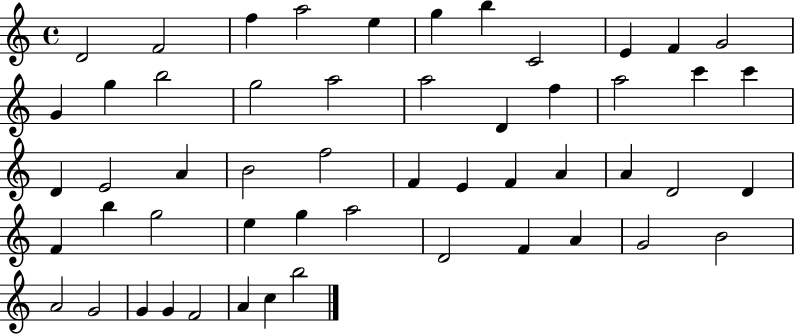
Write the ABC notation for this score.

X:1
T:
M:C
L:1/8
K:C
D4 F4 | f2 a4 e2 | g2 b2 C4 | E2 F2 G4 |
G2 g2 b4 | g4 a4 | a4 D2 f2 | a4 c'2 c'2 |
D2 E4 A2 | B4 f4 | F2 E2 F2 A2 | A2 D4 D2 |
F2 b2 g4 | e2 g2 a4 | D4 F2 A2 | G4 B4 |
A4 G4 | G2 G2 F4 | A2 c2 b4 |]